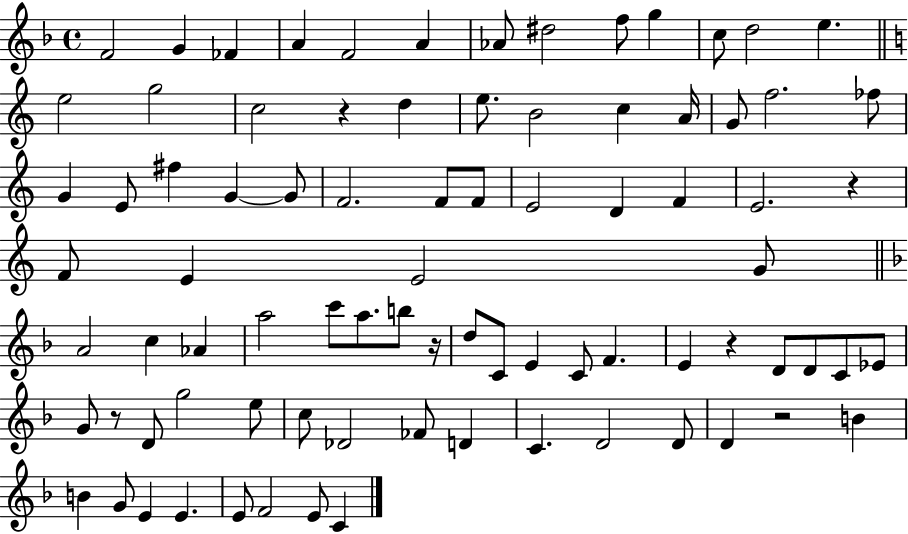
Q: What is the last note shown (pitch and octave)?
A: C4